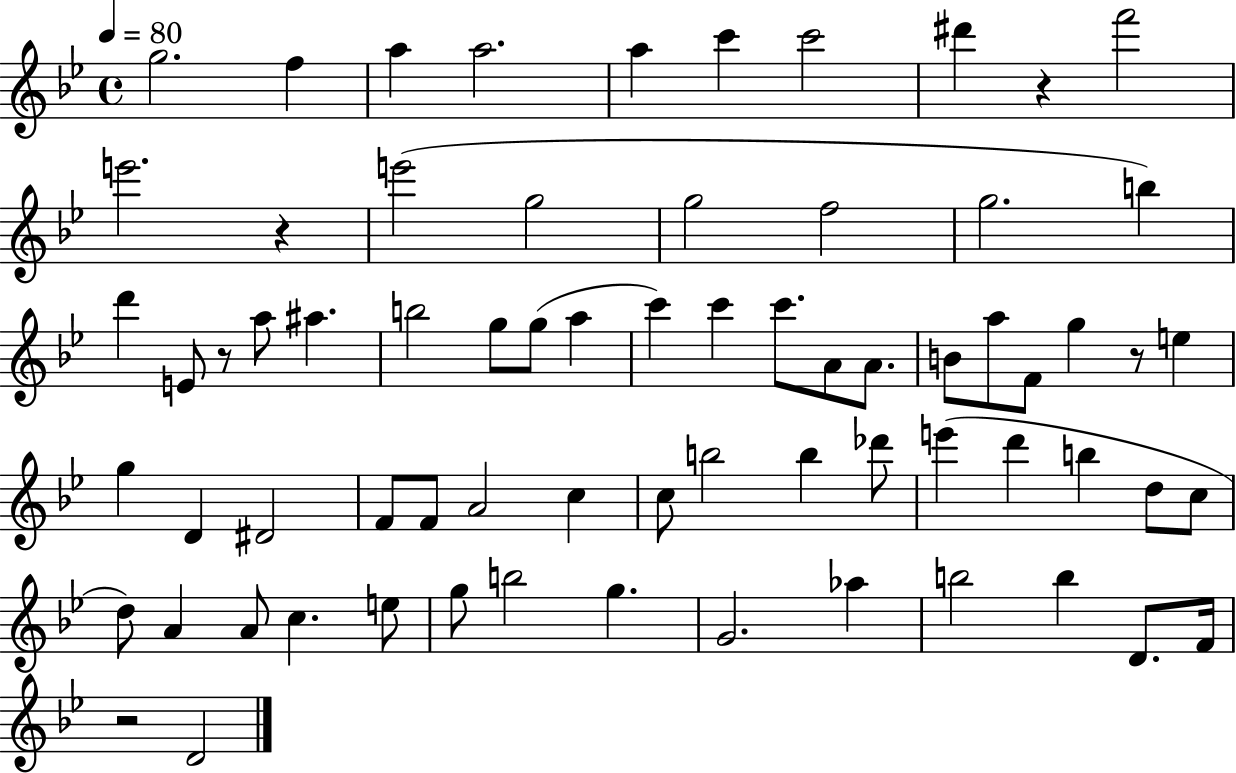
X:1
T:
M:C
L:1/8
Q:1/4=80
K:Bb
g6 f2 | a2 a6 | a2 c'2 c'4 | ^d'2 z2 f'4 |
=e'6 z2 | (=e'4 g4 | g4 f4 | g6 =b2) |
d'2 =E z a ^a3 | =b4 g (g a2 | c'2) c'2 c'3/2 A A3/2 | =B a F g2 z =e2 |
g2 D2 ^D4 | F F A4 c2 | c =b4 =b2 _d' | (=e'2 d'2 =b2 d c |
d) A2 A c3 =e | g =b4 g3 | G6 _a2 | =b4 =b2 D3/2 F/2 |
z4 D4 |]